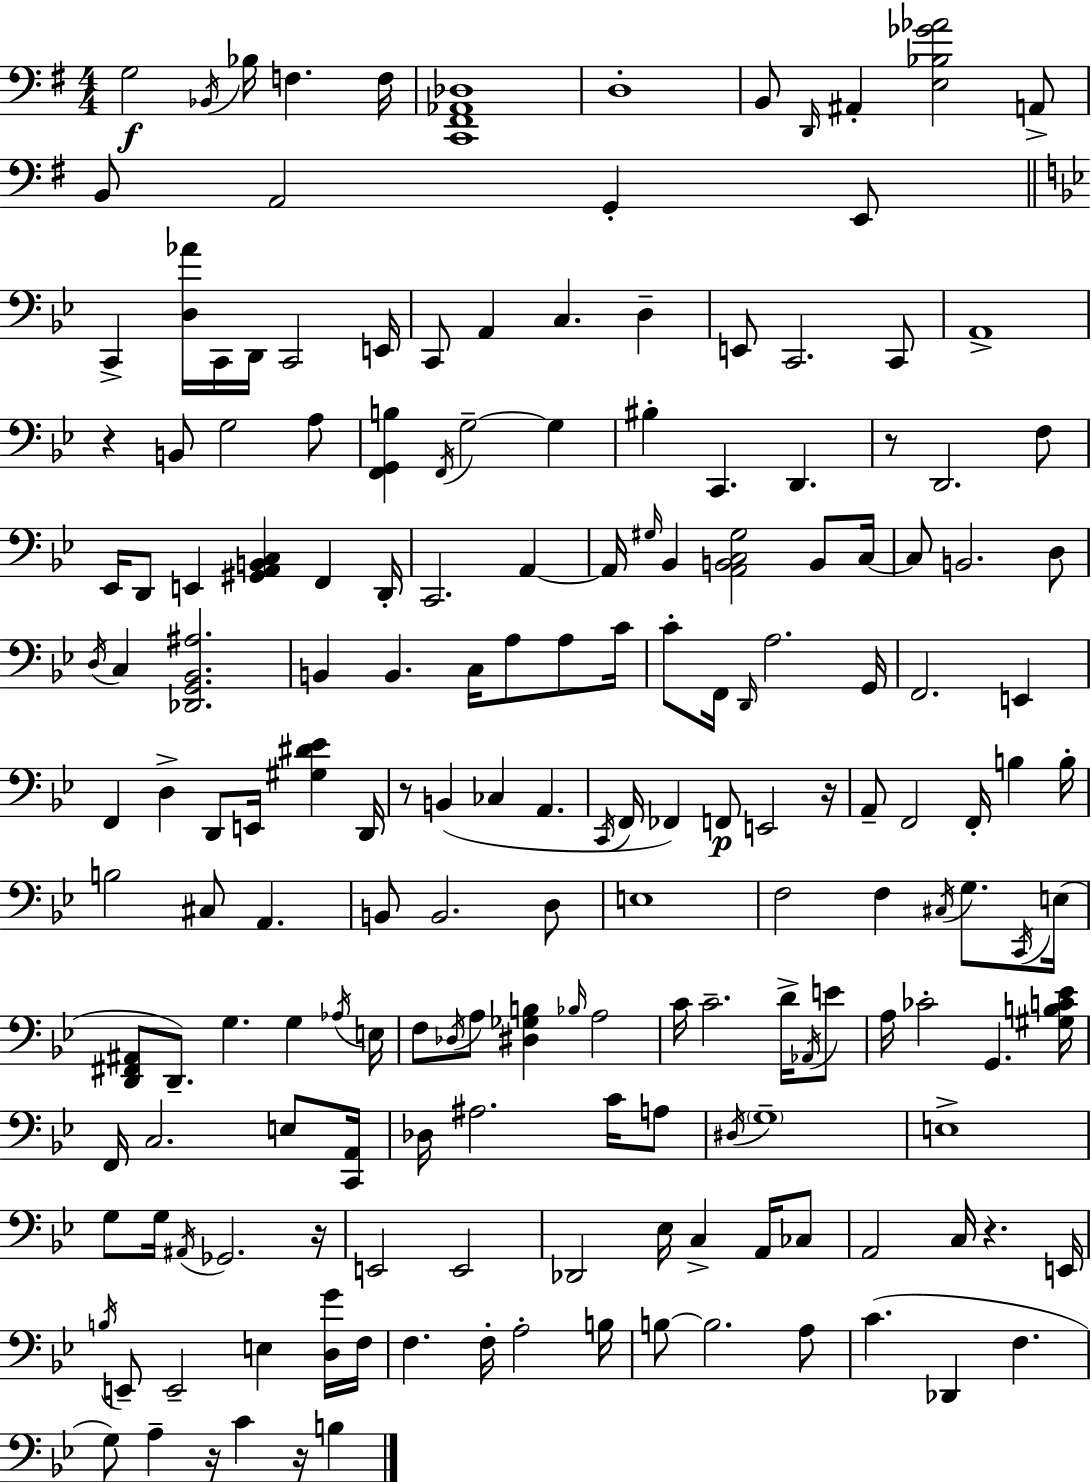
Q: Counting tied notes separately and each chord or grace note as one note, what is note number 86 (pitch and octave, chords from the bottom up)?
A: F2